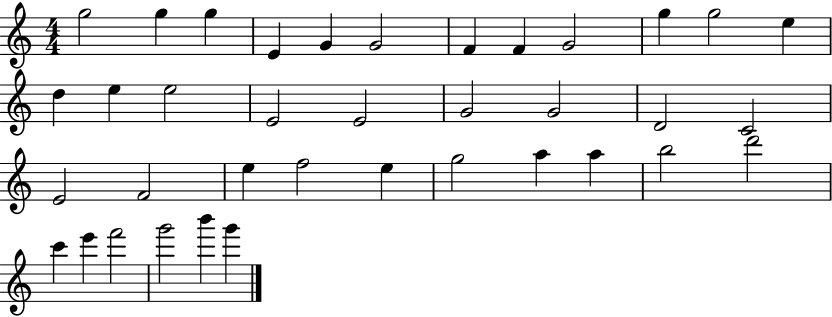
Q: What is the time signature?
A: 4/4